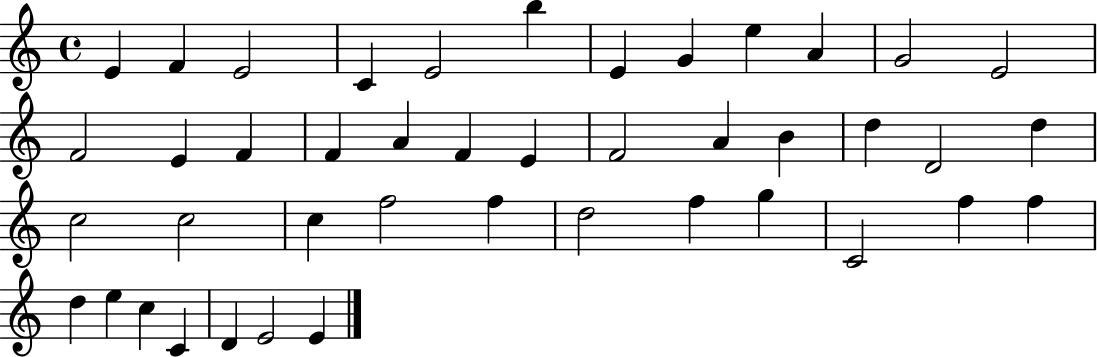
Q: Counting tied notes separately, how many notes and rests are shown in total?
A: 43